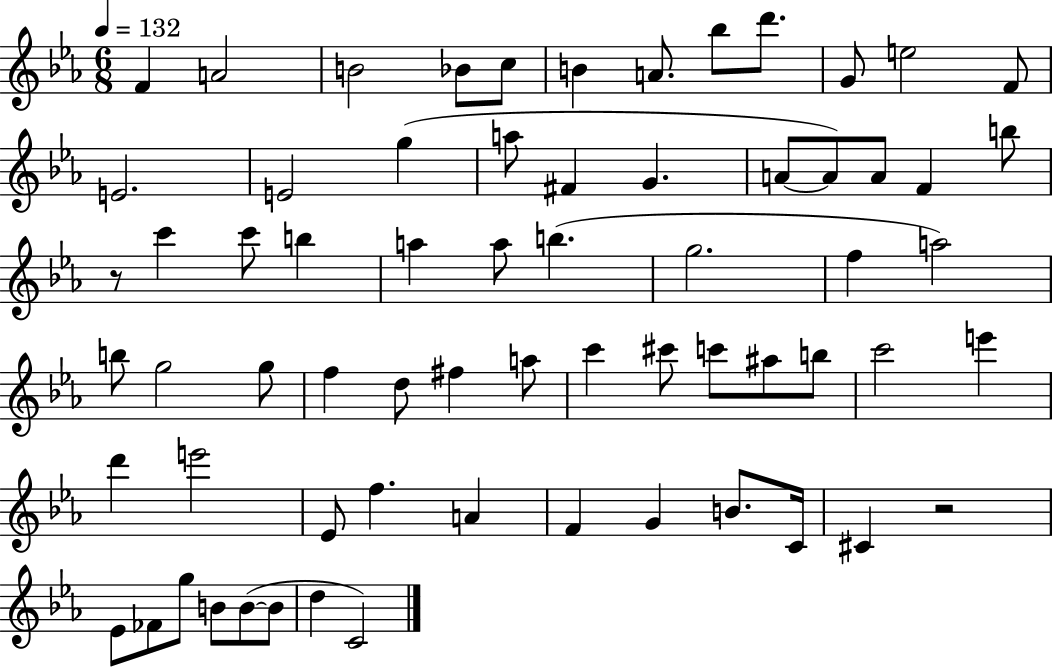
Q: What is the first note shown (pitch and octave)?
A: F4